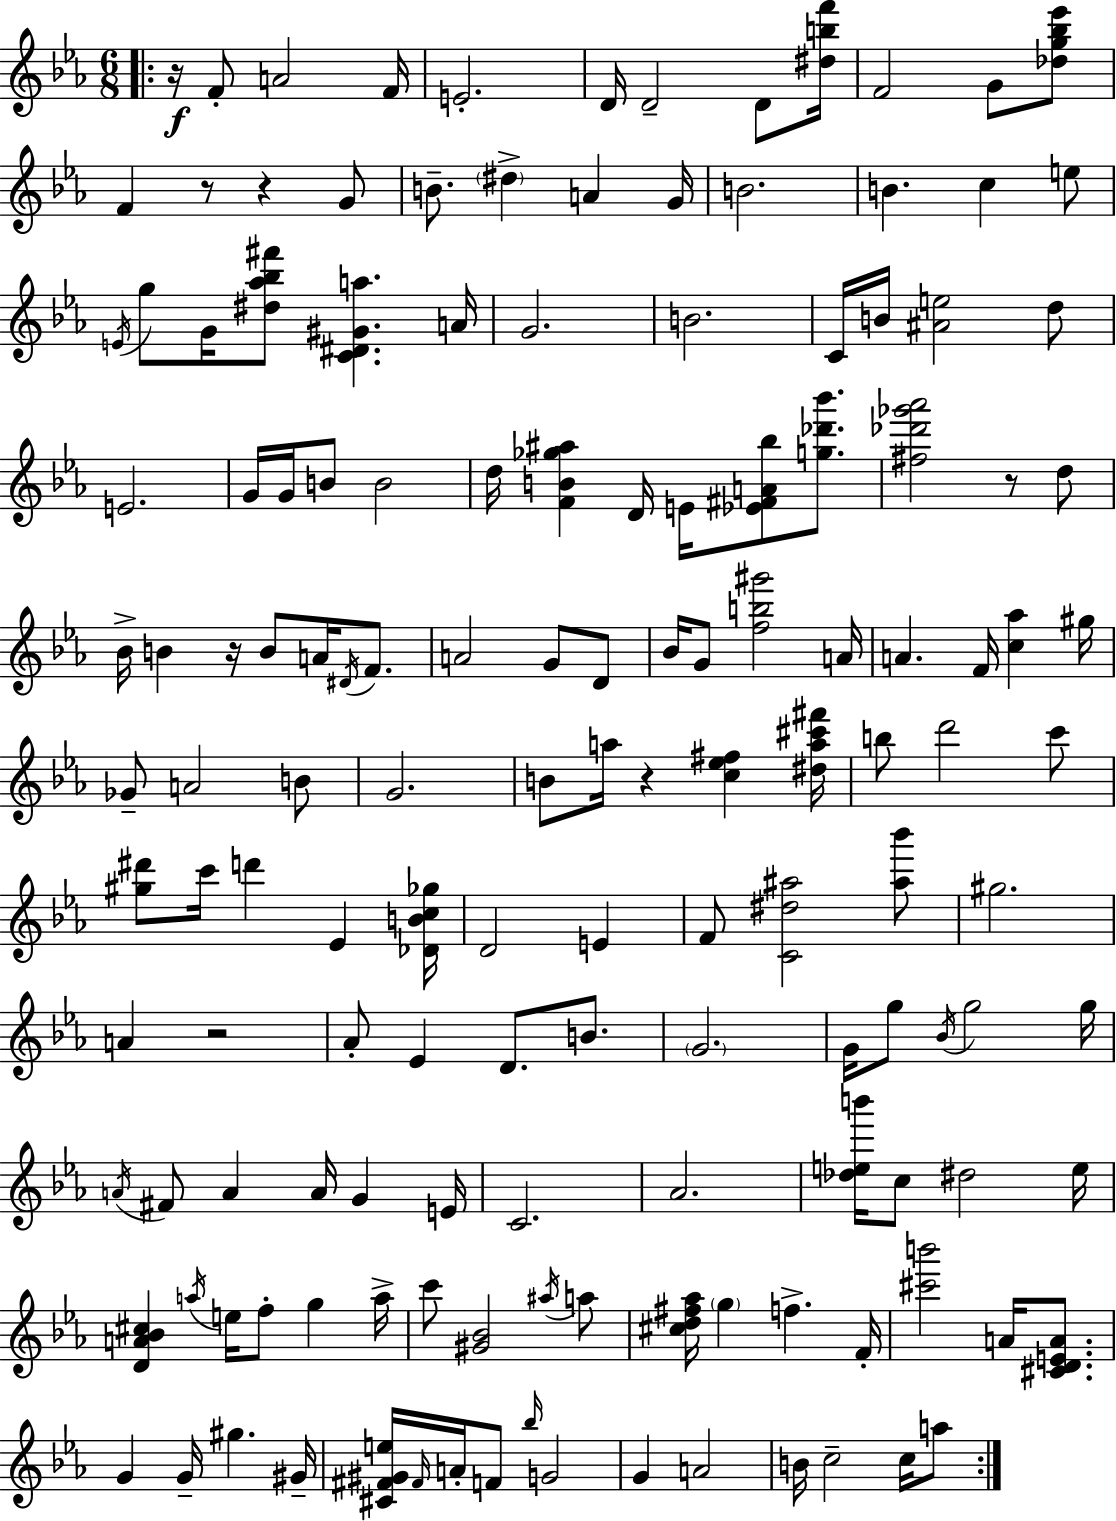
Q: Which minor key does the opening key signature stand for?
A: C minor